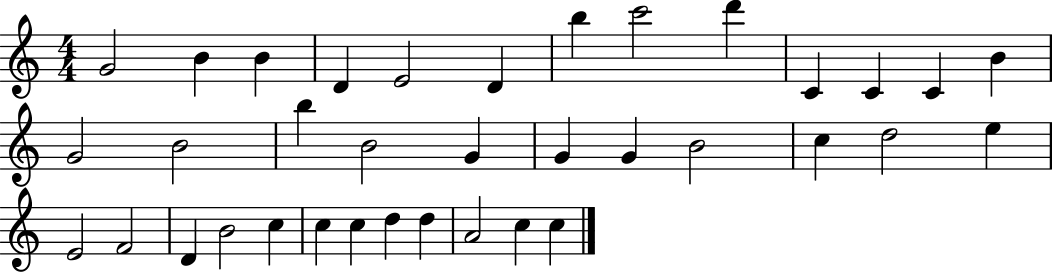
{
  \clef treble
  \numericTimeSignature
  \time 4/4
  \key c \major
  g'2 b'4 b'4 | d'4 e'2 d'4 | b''4 c'''2 d'''4 | c'4 c'4 c'4 b'4 | \break g'2 b'2 | b''4 b'2 g'4 | g'4 g'4 b'2 | c''4 d''2 e''4 | \break e'2 f'2 | d'4 b'2 c''4 | c''4 c''4 d''4 d''4 | a'2 c''4 c''4 | \break \bar "|."
}